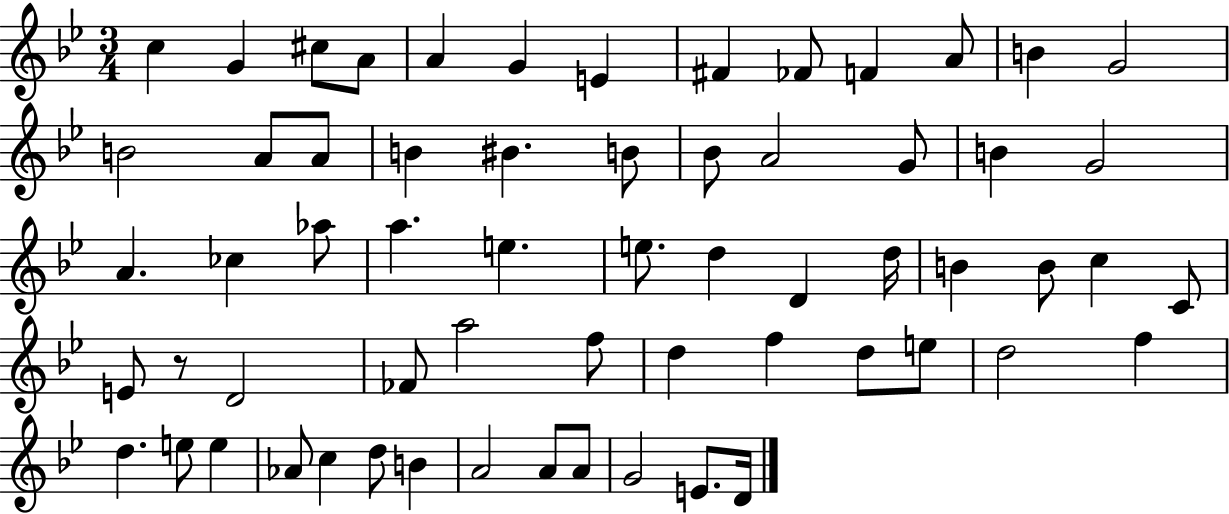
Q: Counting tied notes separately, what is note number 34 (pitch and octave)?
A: B4